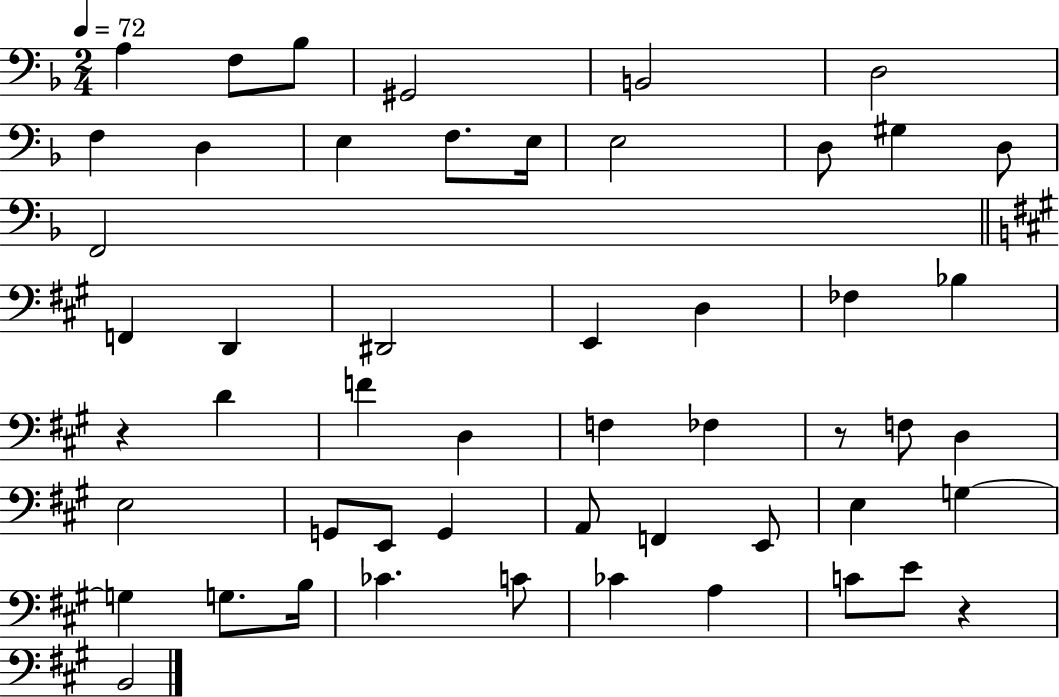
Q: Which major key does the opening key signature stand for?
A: F major